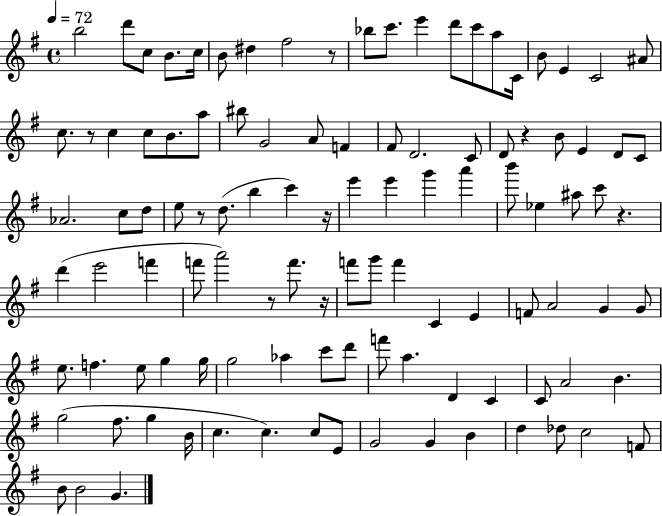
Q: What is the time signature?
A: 4/4